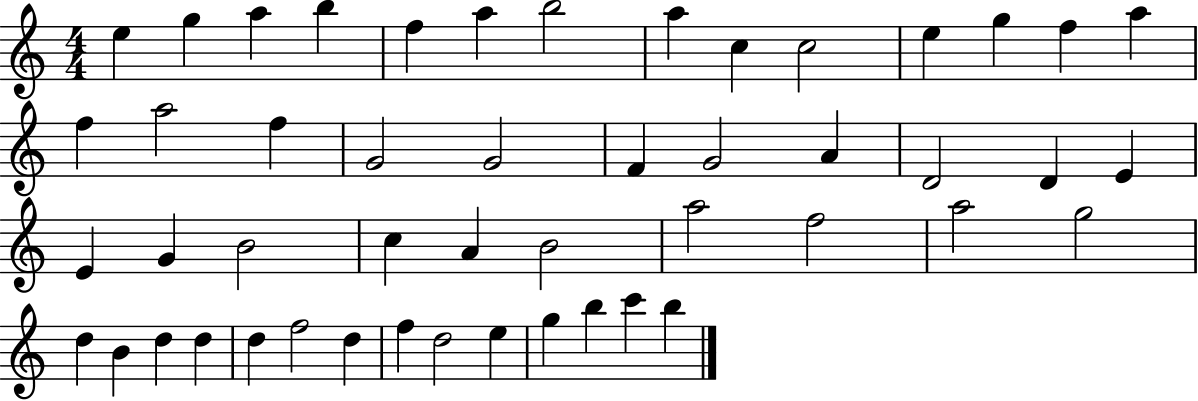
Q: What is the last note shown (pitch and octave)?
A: B5